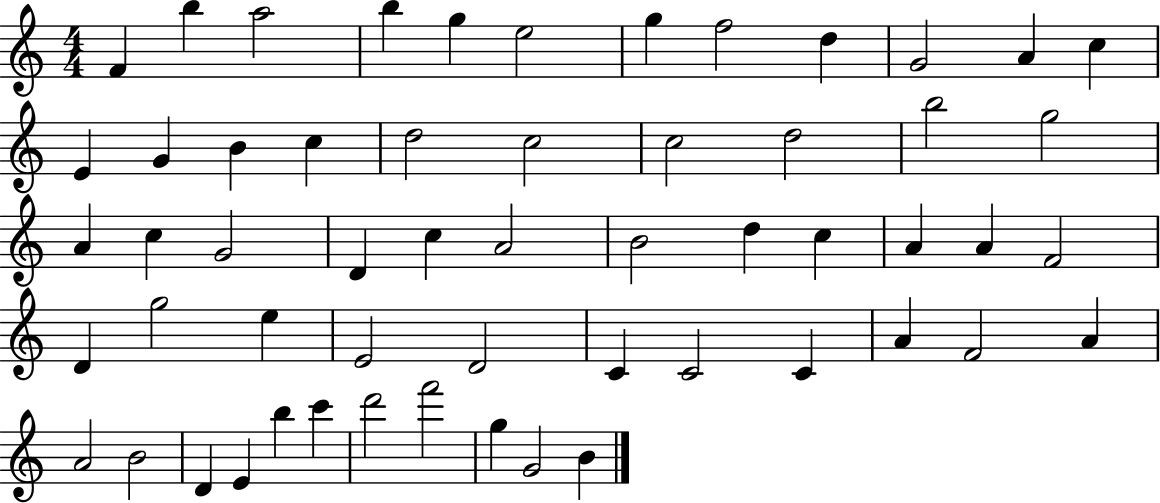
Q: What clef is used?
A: treble